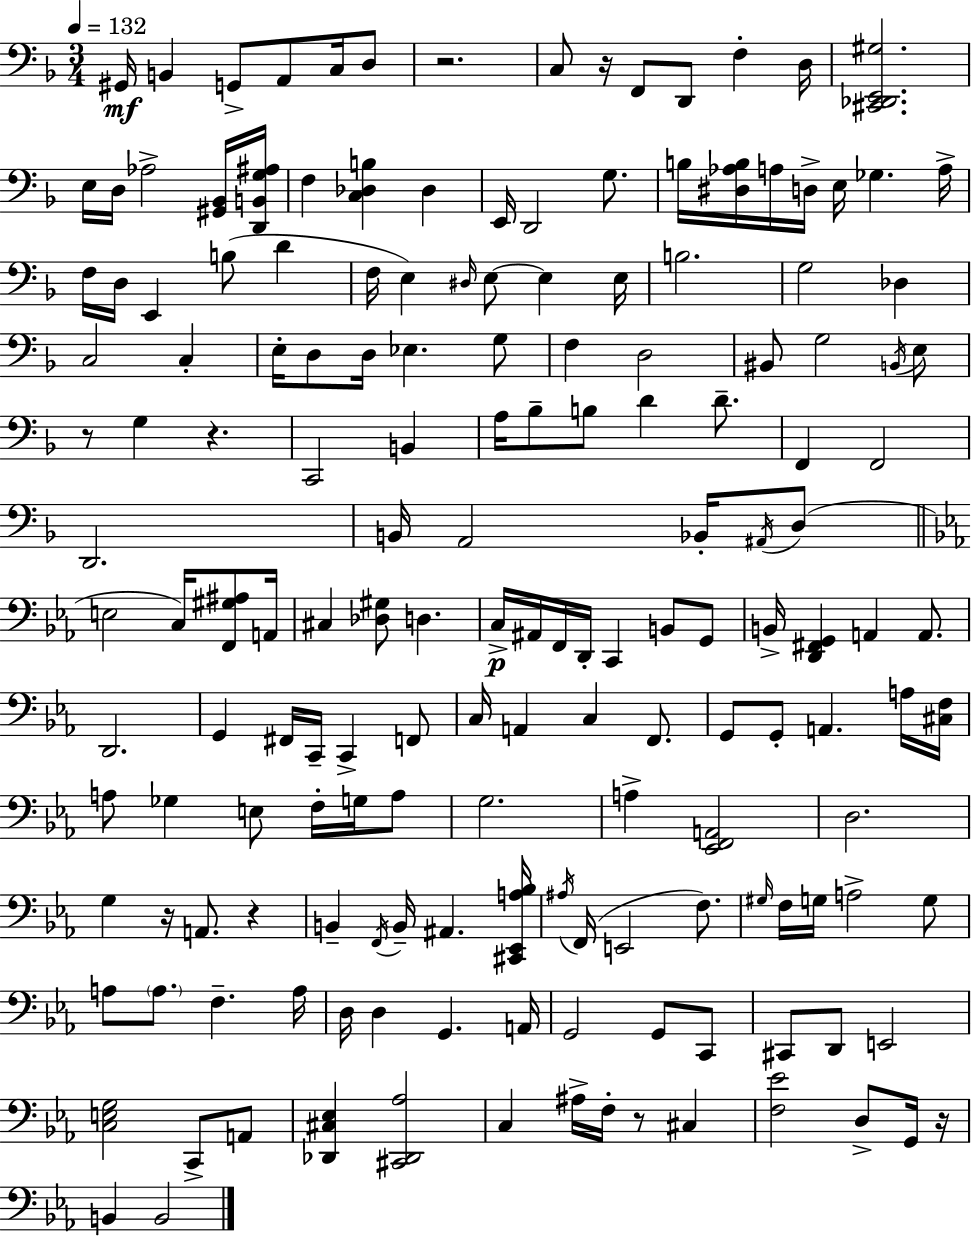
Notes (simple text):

G#2/s B2/q G2/e A2/e C3/s D3/e R/h. C3/e R/s F2/e D2/e F3/q D3/s [C#2,Db2,E2,G#3]/h. E3/s D3/s Ab3/h [G#2,Bb2]/s [D2,B2,G3,A#3]/s F3/q [C3,Db3,B3]/q Db3/q E2/s D2/h G3/e. B3/s [D#3,Ab3,B3]/s A3/s D3/s E3/s Gb3/q. A3/s F3/s D3/s E2/q B3/e D4/q F3/s E3/q {D#3/s} E3/e E3/q E3/s B3/h. G3/h Db3/q C3/h C3/q E3/s D3/e D3/s Eb3/q. G3/e F3/q D3/h B#2/e G3/h {B2/s} E3/e R/e G3/q R/q. C2/h B2/q A3/s Bb3/e B3/e D4/q D4/e. F2/q F2/h D2/h. B2/s A2/h Bb2/s {A#2/s} D3/e E3/h C3/s [F2,G#3,A#3]/e A2/s C#3/q [Db3,G#3]/e D3/q. C3/s A#2/s F2/s D2/s C2/q B2/e G2/e B2/s [D2,F#2,G2]/q A2/q A2/e. D2/h. G2/q F#2/s C2/s C2/q F2/e C3/s A2/q C3/q F2/e. G2/e G2/e A2/q. A3/s [C#3,F3]/s A3/e Gb3/q E3/e F3/s G3/s A3/e G3/h. A3/q [Eb2,F2,A2]/h D3/h. G3/q R/s A2/e. R/q B2/q {F2/s} B2/s A#2/q. [C#2,Eb2,A3,Bb3]/s {A#3/s} F2/s E2/h F3/e. {G#3/s} F3/s G3/s A3/h G3/e A3/e A3/e. F3/q. A3/s D3/s D3/q G2/q. A2/s G2/h G2/e C2/e C#2/e D2/e E2/h [C3,E3,G3]/h C2/e A2/e [Db2,C#3,Eb3]/q [C#2,Db2,Ab3]/h C3/q A#3/s F3/s R/e C#3/q [F3,Eb4]/h D3/e G2/s R/s B2/q B2/h